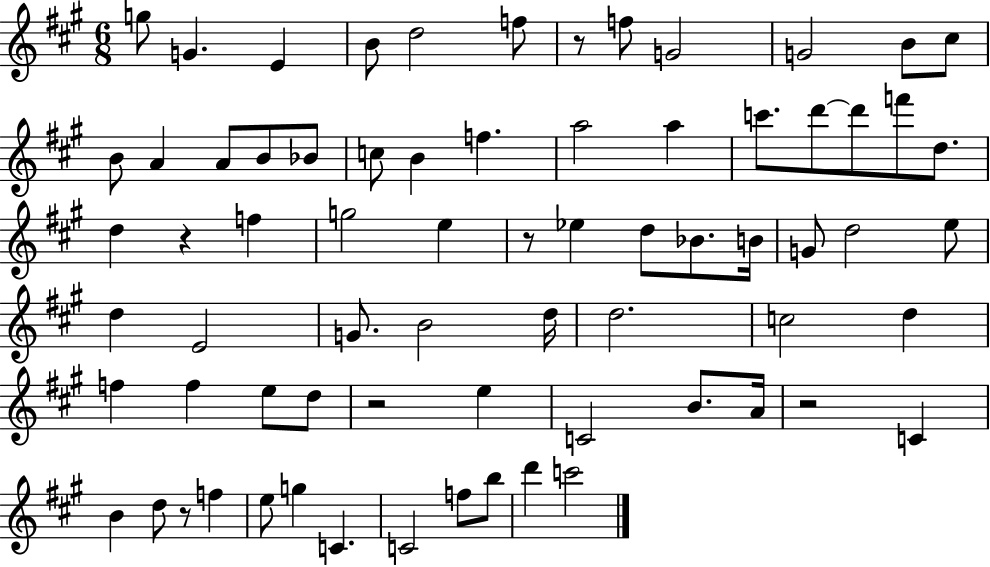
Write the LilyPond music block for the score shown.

{
  \clef treble
  \numericTimeSignature
  \time 6/8
  \key a \major
  g''8 g'4. e'4 | b'8 d''2 f''8 | r8 f''8 g'2 | g'2 b'8 cis''8 | \break b'8 a'4 a'8 b'8 bes'8 | c''8 b'4 f''4. | a''2 a''4 | c'''8. d'''8~ d'''8 f'''8 d''8. | \break d''4 r4 f''4 | g''2 e''4 | r8 ees''4 d''8 bes'8. b'16 | g'8 d''2 e''8 | \break d''4 e'2 | g'8. b'2 d''16 | d''2. | c''2 d''4 | \break f''4 f''4 e''8 d''8 | r2 e''4 | c'2 b'8. a'16 | r2 c'4 | \break b'4 d''8 r8 f''4 | e''8 g''4 c'4. | c'2 f''8 b''8 | d'''4 c'''2 | \break \bar "|."
}